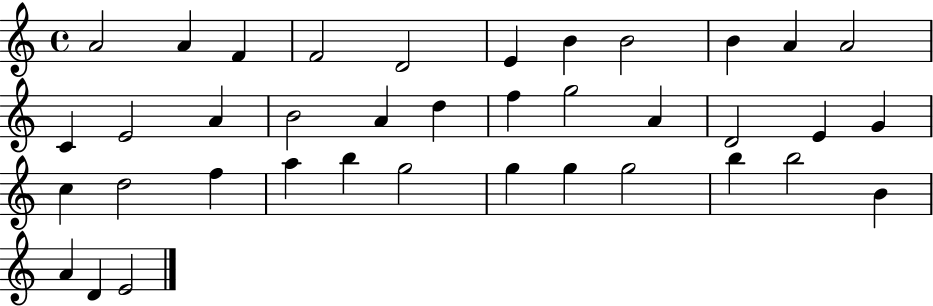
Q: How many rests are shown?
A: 0